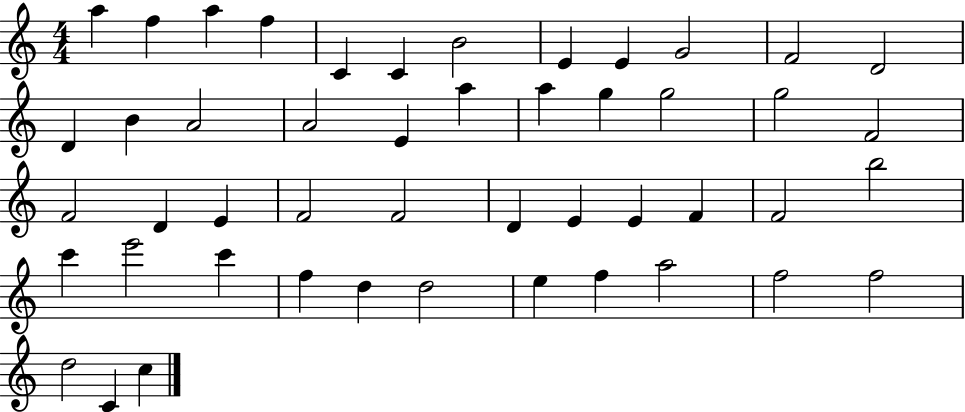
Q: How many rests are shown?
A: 0